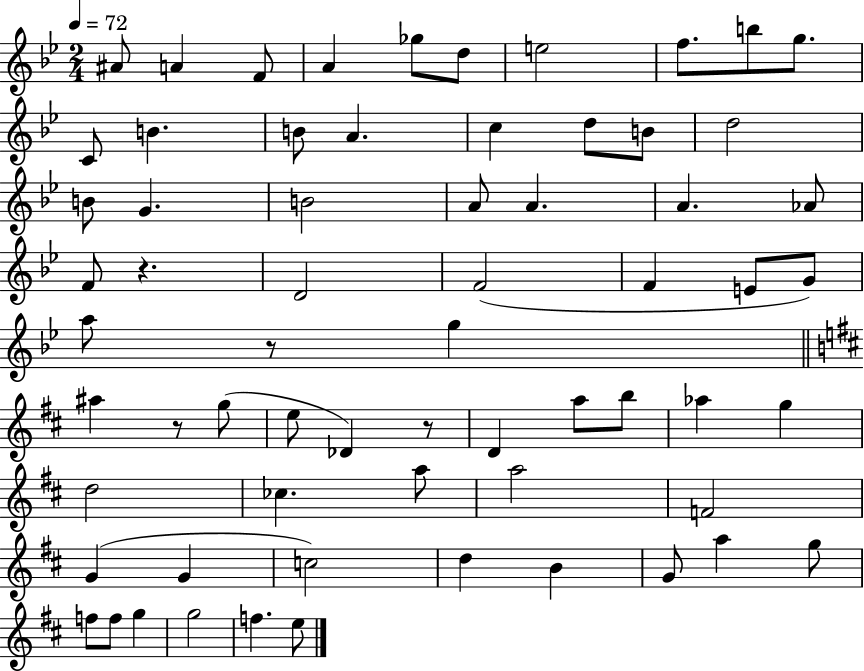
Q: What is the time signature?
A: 2/4